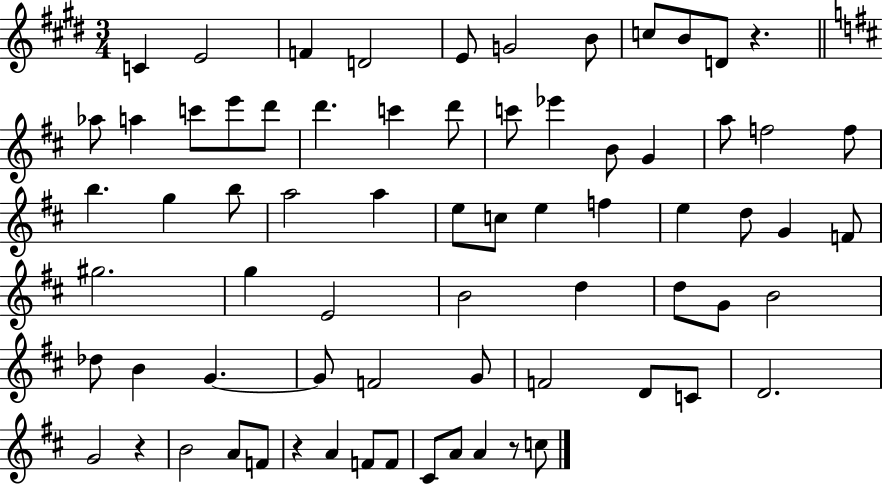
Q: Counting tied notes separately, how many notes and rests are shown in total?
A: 71